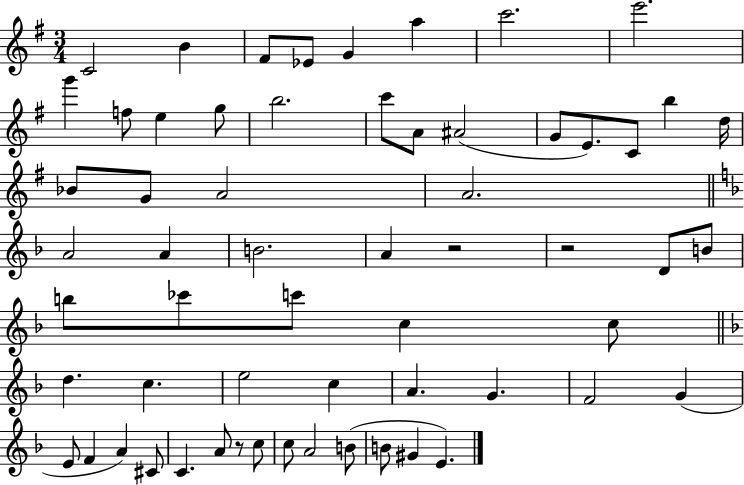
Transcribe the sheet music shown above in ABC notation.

X:1
T:
M:3/4
L:1/8
K:G
C4 B2 | F _E G2 a2 | c'6 | e'6 |
g'2 =f e2 g | b6 | c' A (^A4 | G E3/2) C b2 d/2 |
_B G A4 | A6 ||
K:F
A4 A2 | =B6 | A2 z4 | z4 D =B |
=b _c' =c' =c2 =c ||
K:F
d3 c3 | e4 c2 | A3 G3 | F4 (G2 |
E F2 A2) ^C | C3 A z c | c A4 (=B | =B ^G2 E3) |]